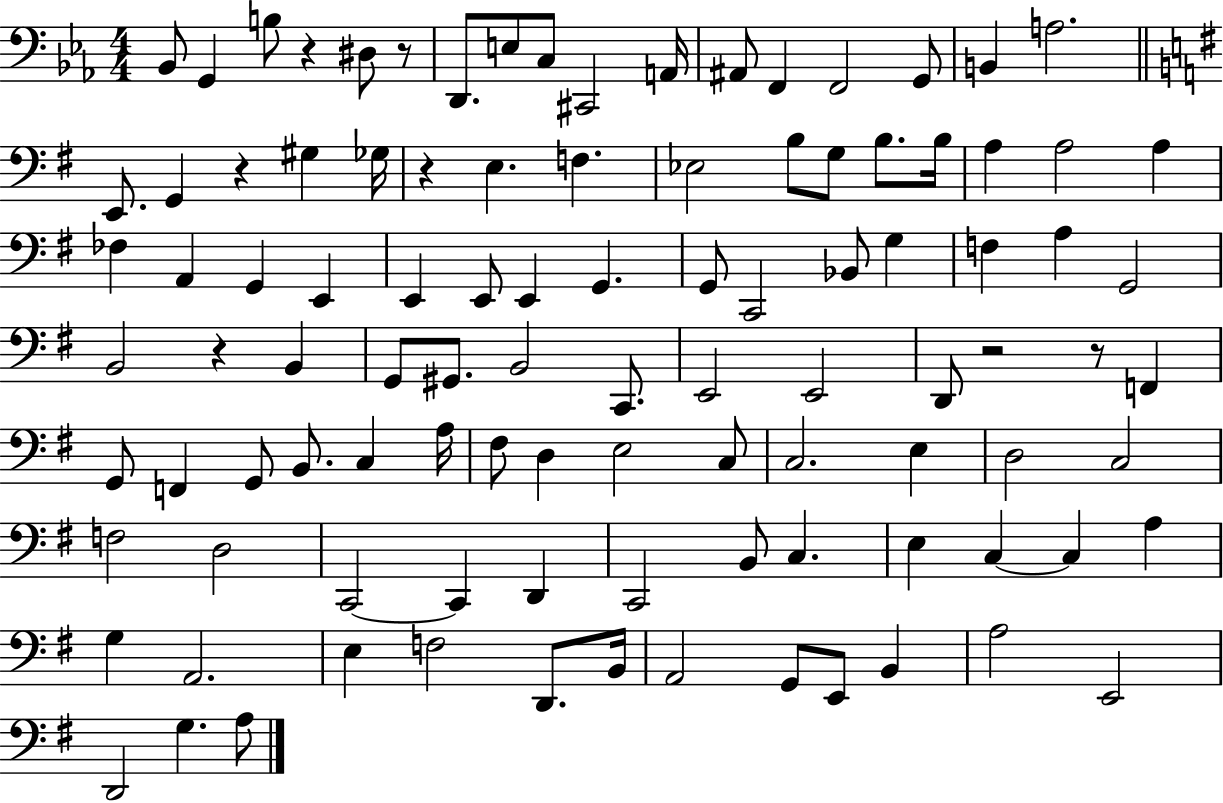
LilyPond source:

{
  \clef bass
  \numericTimeSignature
  \time 4/4
  \key ees \major
  bes,8 g,4 b8 r4 dis8 r8 | d,8. e8 c8 cis,2 a,16 | ais,8 f,4 f,2 g,8 | b,4 a2. | \break \bar "||" \break \key g \major e,8. g,4 r4 gis4 ges16 | r4 e4. f4. | ees2 b8 g8 b8. b16 | a4 a2 a4 | \break fes4 a,4 g,4 e,4 | e,4 e,8 e,4 g,4. | g,8 c,2 bes,8 g4 | f4 a4 g,2 | \break b,2 r4 b,4 | g,8 gis,8. b,2 c,8. | e,2 e,2 | d,8 r2 r8 f,4 | \break g,8 f,4 g,8 b,8. c4 a16 | fis8 d4 e2 c8 | c2. e4 | d2 c2 | \break f2 d2 | c,2~ c,4 d,4 | c,2 b,8 c4. | e4 c4~ c4 a4 | \break g4 a,2. | e4 f2 d,8. b,16 | a,2 g,8 e,8 b,4 | a2 e,2 | \break d,2 g4. a8 | \bar "|."
}